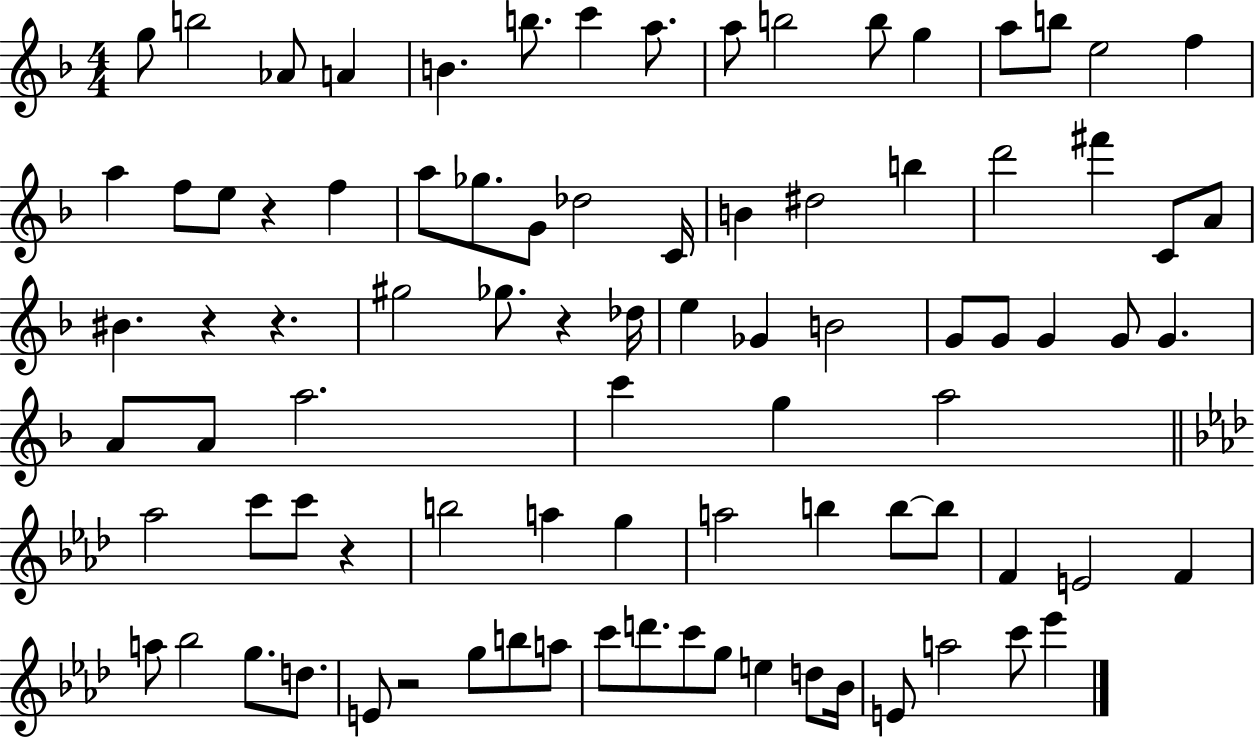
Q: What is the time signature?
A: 4/4